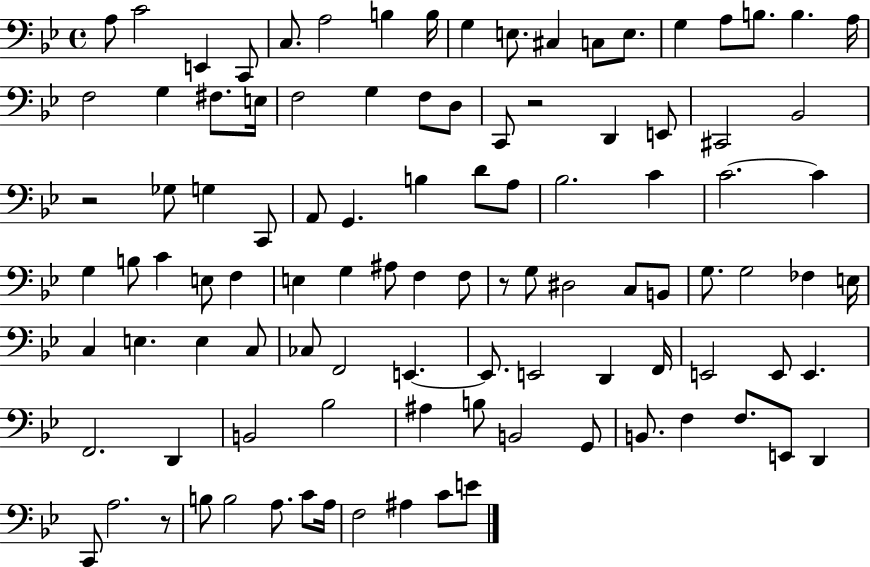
{
  \clef bass
  \time 4/4
  \defaultTimeSignature
  \key bes \major
  a8 c'2 e,4 c,8 | c8. a2 b4 b16 | g4 e8. cis4 c8 e8. | g4 a8 b8. b4. a16 | \break f2 g4 fis8. e16 | f2 g4 f8 d8 | c,8 r2 d,4 e,8 | cis,2 bes,2 | \break r2 ges8 g4 c,8 | a,8 g,4. b4 d'8 a8 | bes2. c'4 | c'2.~ c'4 | \break g4 b8 c'4 e8 f4 | e4 g4 ais8 f4 f8 | r8 g8 dis2 c8 b,8 | g8. g2 fes4 e16 | \break c4 e4. e4 c8 | ces8 f,2 e,4.~ | e,8. e,2 d,4 f,16 | e,2 e,8 e,4. | \break f,2. d,4 | b,2 bes2 | ais4 b8 b,2 g,8 | b,8. f4 f8. e,8 d,4 | \break c,8 a2. r8 | b8 b2 a8. c'8 a16 | f2 ais4 c'8 e'8 | \bar "|."
}